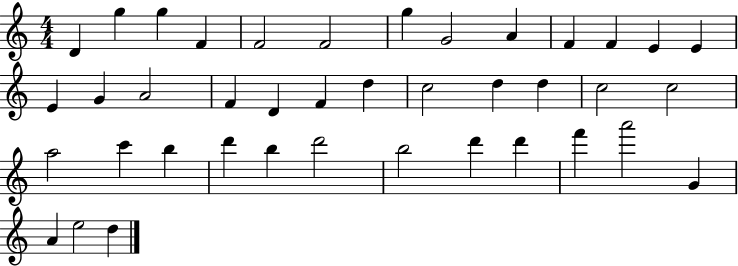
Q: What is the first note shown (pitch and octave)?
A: D4